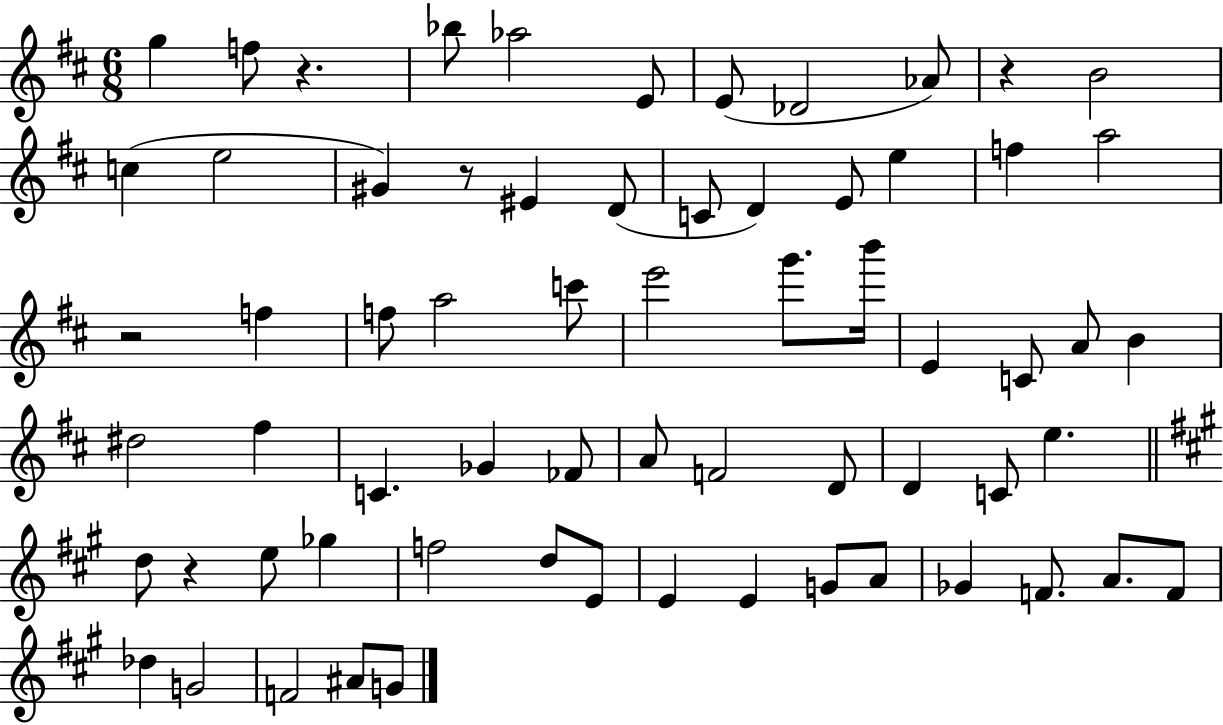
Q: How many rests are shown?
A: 5